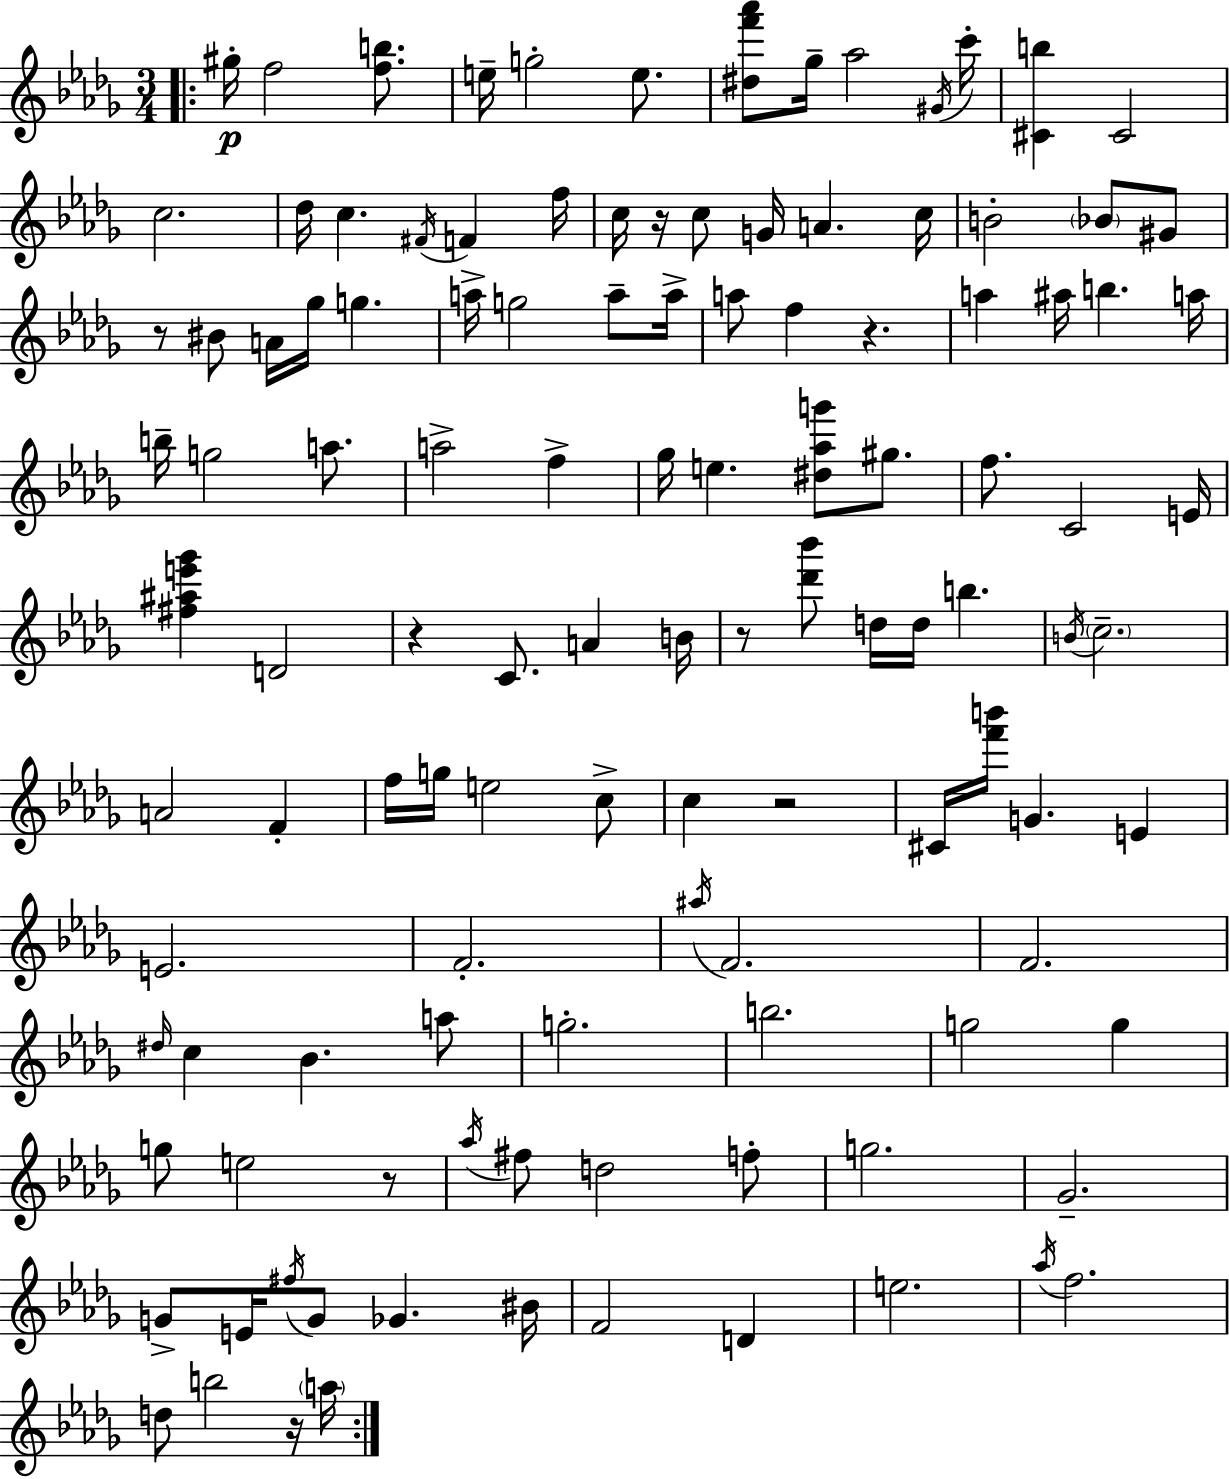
G#5/s F5/h [F5,B5]/e. E5/s G5/h E5/e. [D#5,F6,Ab6]/e Gb5/s Ab5/h {G#4/s} C6/s [C#4,B5]/q C#4/h C5/h. Db5/s C5/q. {F#4/s} F4/q F5/s C5/s R/s C5/e G4/s A4/q. C5/s B4/h Bb4/e G#4/e R/e B#4/e A4/s Gb5/s G5/q. A5/s G5/h A5/e A5/s A5/e F5/q R/q. A5/q A#5/s B5/q. A5/s B5/s G5/h A5/e. A5/h F5/q Gb5/s E5/q. [D#5,Ab5,G6]/e G#5/e. F5/e. C4/h E4/s [F#5,A#5,E6,Gb6]/q D4/h R/q C4/e. A4/q B4/s R/e [Db6,Bb6]/e D5/s D5/s B5/q. {B4/s} C5/h. A4/h F4/q F5/s G5/s E5/h C5/e C5/q R/h C#4/s [F6,B6]/s G4/q. E4/q E4/h. F4/h. {A#5/s} F4/h. F4/h. {D#5/s} C5/q Bb4/q. A5/e G5/h. B5/h. G5/h G5/q G5/e E5/h R/e {Ab5/s} F#5/e D5/h F5/e G5/h. Gb4/h. G4/e E4/s {F#5/s} G4/e Gb4/q. B#4/s F4/h D4/q E5/h. {Ab5/s} F5/h. D5/e B5/h R/s A5/s